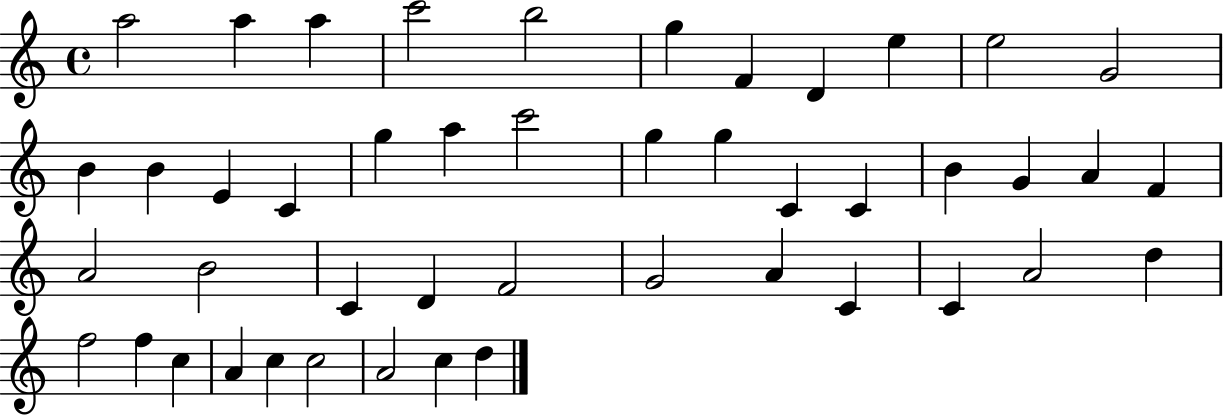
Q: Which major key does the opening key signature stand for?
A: C major